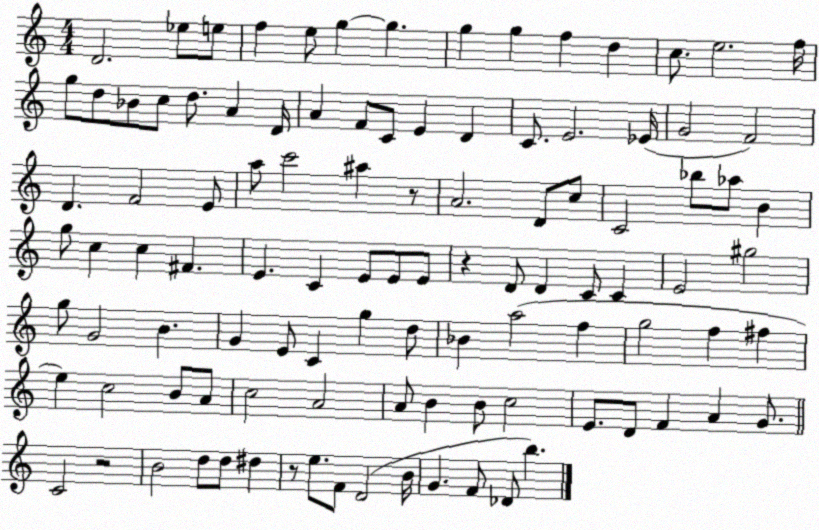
X:1
T:
M:4/4
L:1/8
K:C
D6 _e =e | f2 e g2- g3 | g2 g2 f2 d2 | c3/2 e6 f/2 |
g d _B c d3/2 A2 D/2 | A2 F C E2 D2 | C3/2 E6 (_E/2 | G4 F4) |
D3 F4 E | a c'4 ^a2 z | A6 D c | C4 _b _a =B2 |
g c2 c2 ^F3 | E3 C2 E E E | z2 D D2 C C2 | E4 ^g4 |
g G4 B3 | G2 E C2 g2 d | _B2 (a4 f2 | g4 f2 ^f2 |
e2) c4 B A | c4 A4 | A B2 B c4 | E3/2 D F2 A2 G3/2 ||
K:C
C4 z4 | B4 d d ^d2 | z e3/2 F (D4 B/2 | G3 F _D b3) |]